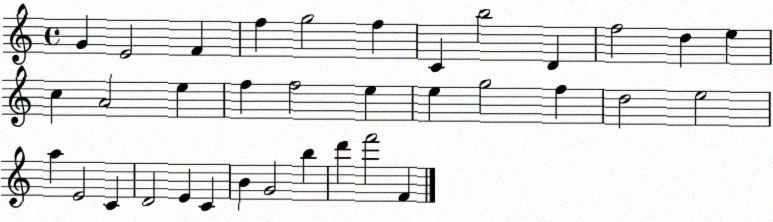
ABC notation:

X:1
T:
M:C
L:1/8
K:C
G2 E4 F2 | f2 g4 f2 | C2 b4 D2 | f4 d2 e2 |
c2 A4 e2 | f2 f4 e2 | e2 g4 f2 | d4 e4 |
a2 E4 C2 | D4 E2 C2 | B2 G4 b2 | d'2 f'4 F2 |]